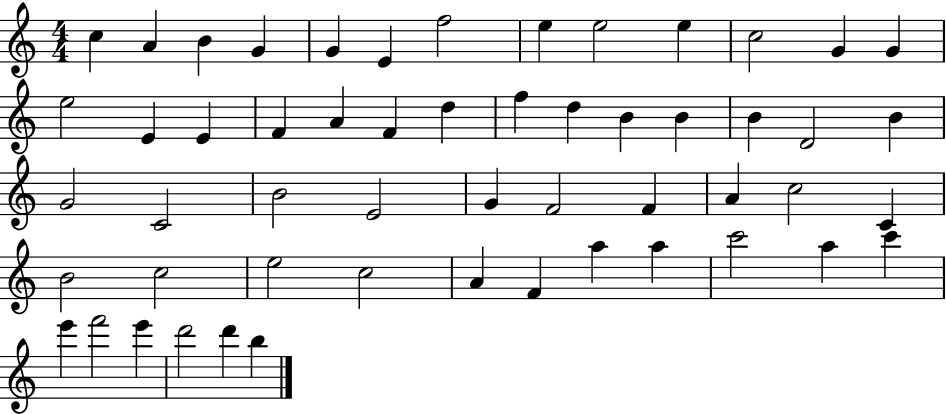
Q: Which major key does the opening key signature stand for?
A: C major